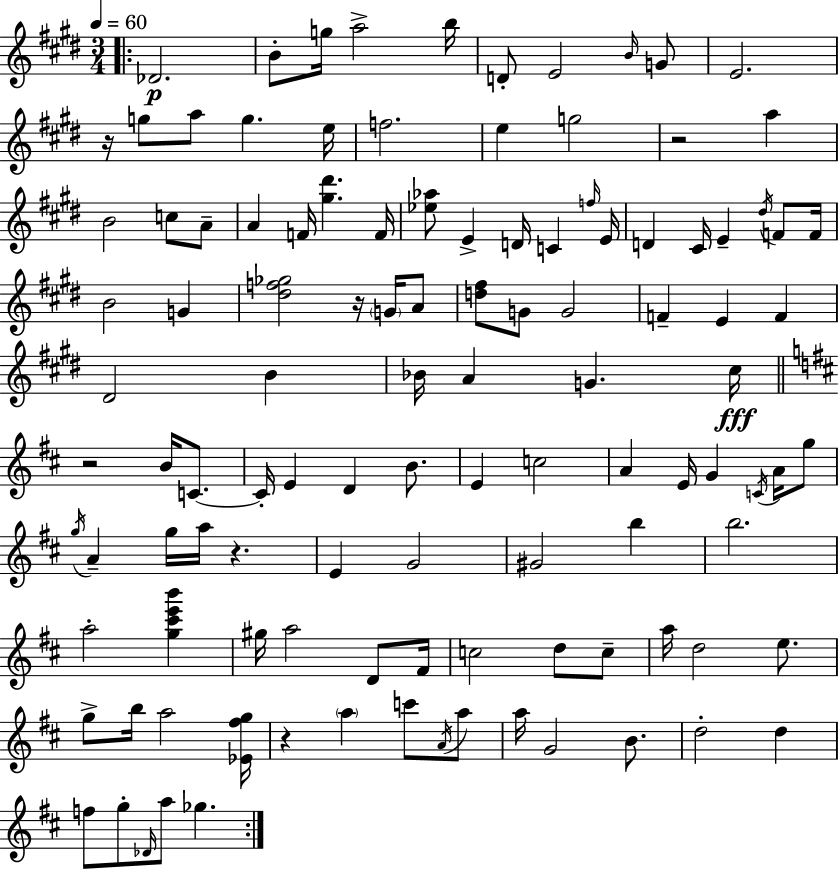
X:1
T:
M:3/4
L:1/8
Q:1/4=60
K:E
|: !p!_D6 | .B =g/2 !accent!a4 b/2 | .=D E4 {B/2} =G | E6 |
z/2 =g a =g3 e/2 | =f6 | e2 =g4 | z4 a2 |
B4 =c !tenuto!A | A2 =F/2 [gd']3 =F/2 | [_e_a] !accent!=E2 =D/2 =C2 {=f/2} =E/2 | =D2 C/2 !tenuto!E2 {/^d/2} =F =F/2 |
B4 =G2 | [d=f_g]4 z/2 =G/2 A | [=df] =G =G4 | !tenuto!=F2 E2 =F2 |
D4 B2 | _B/2 A2 =G3 !fff!c/2 ||
K:D
z4 B/2 =C3/2- | .=C/2 E2 D2 B3/2 | E2 =c4 | A2 E/2 G2 {/=C/2} A/2 g |
{/g/2} !tenuto!A2 g/2 a/2 z3 | E2 G4 | ^G4 b2 | b6 |
.a4 [gc'e'b']2 | ^g/2 a4 D F/2 | =c4 d !tenuto!=c | a/2 d4 e3/2 |
!accent!g b/2 a4 [_Efg]/2 | z2 a2 =c' {/A/2} a | a/2 G4 B3/2 | .d4 d2 |
=f .g {_D/2} a _g3 :|